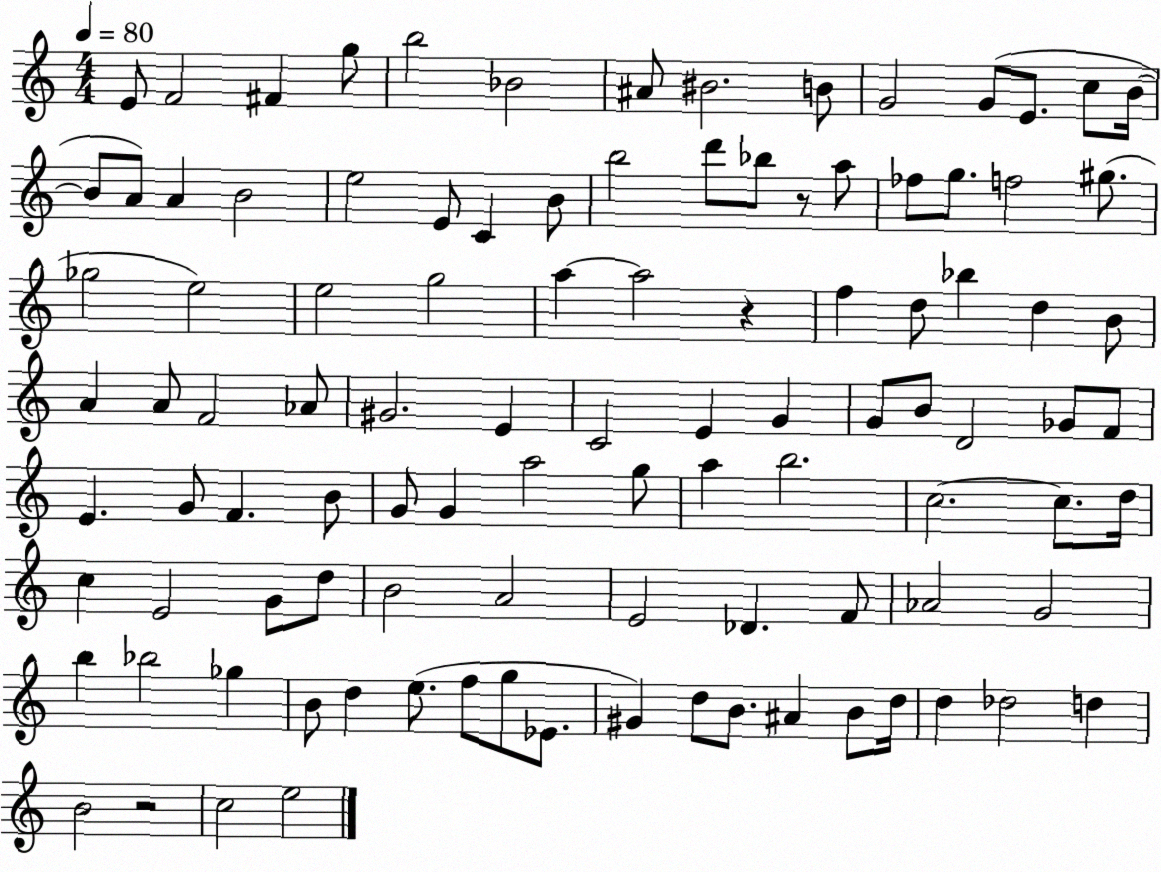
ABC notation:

X:1
T:
M:4/4
L:1/8
Q:1/4=80
K:C
E F4 ^F2 g | b4 _B4 | ^A ^B6 =B | G4 (G E3/2 c B/2- |
B A) A2 B4 | e4 E C2 B | b4 d' _b z a | _f g3/2 =f4 (^g3/2 |
_g4 e4) | e4 g4 | a2- a4 z2 | f2 d _b2 d2 =B |
A2 A F4 _A | ^G6 E2 | C4 E2 G2 | G B D4 _G F |
E3 G F3 B | G G2 a4 g | a2 b6 | c6- c3/2 d/2 |
c2 E4 G d | B4 A4 | E4 _D3 F | _A4 G4 |
b2 _b4 _g2 | B d2 (e3/2 f g _E3/2 | ^G2) d B3/2 ^A2 B d/2 | d2 _d4 =d2 |
B4 z4 | c4 e4 |]